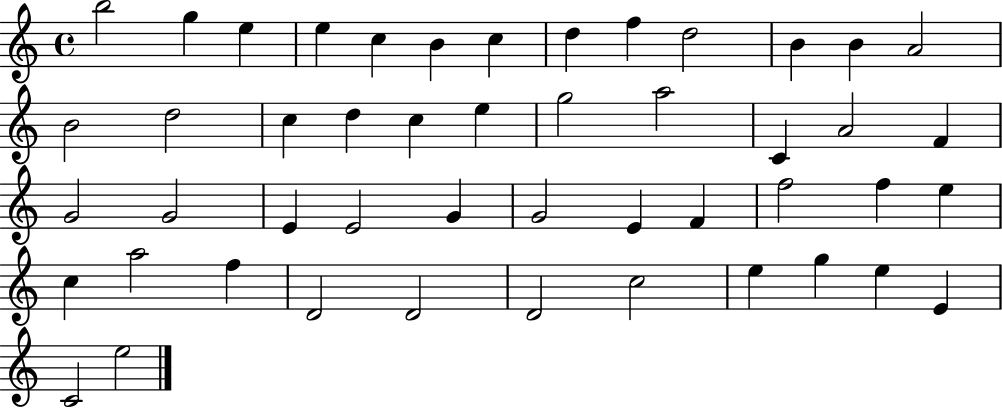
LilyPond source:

{
  \clef treble
  \time 4/4
  \defaultTimeSignature
  \key c \major
  b''2 g''4 e''4 | e''4 c''4 b'4 c''4 | d''4 f''4 d''2 | b'4 b'4 a'2 | \break b'2 d''2 | c''4 d''4 c''4 e''4 | g''2 a''2 | c'4 a'2 f'4 | \break g'2 g'2 | e'4 e'2 g'4 | g'2 e'4 f'4 | f''2 f''4 e''4 | \break c''4 a''2 f''4 | d'2 d'2 | d'2 c''2 | e''4 g''4 e''4 e'4 | \break c'2 e''2 | \bar "|."
}